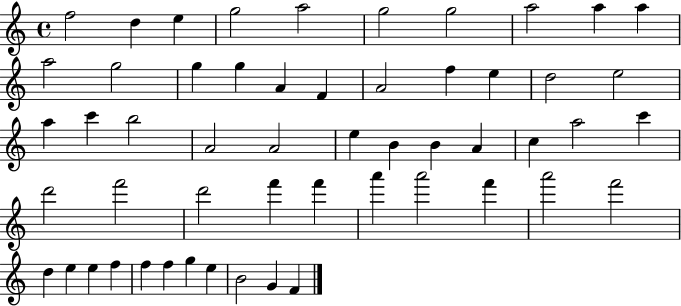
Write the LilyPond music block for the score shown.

{
  \clef treble
  \time 4/4
  \defaultTimeSignature
  \key c \major
  f''2 d''4 e''4 | g''2 a''2 | g''2 g''2 | a''2 a''4 a''4 | \break a''2 g''2 | g''4 g''4 a'4 f'4 | a'2 f''4 e''4 | d''2 e''2 | \break a''4 c'''4 b''2 | a'2 a'2 | e''4 b'4 b'4 a'4 | c''4 a''2 c'''4 | \break d'''2 f'''2 | d'''2 f'''4 f'''4 | a'''4 a'''2 f'''4 | a'''2 f'''2 | \break d''4 e''4 e''4 f''4 | f''4 f''4 g''4 e''4 | b'2 g'4 f'4 | \bar "|."
}